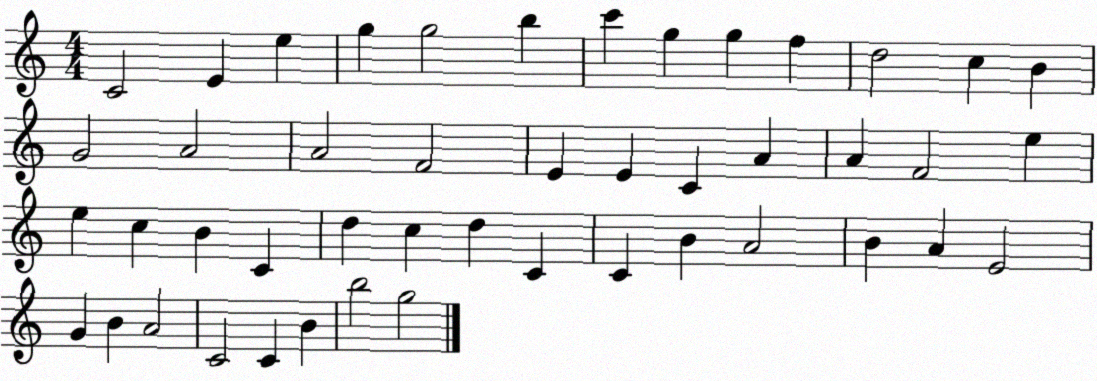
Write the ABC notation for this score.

X:1
T:
M:4/4
L:1/8
K:C
C4 E2 e2 | g2 g4 b2 | c'2 g2 g2 f2 | d4 c2 B2 |
G4 A4 | A4 F4 | E2 E2 C2 A2 | A2 F4 e2 |
e2 c2 B2 C2 | d2 c2 d2 C2 | C2 B2 A4 | B2 A2 E4 |
G2 B2 A4 | C4 C2 B2 | b4 g4 |]